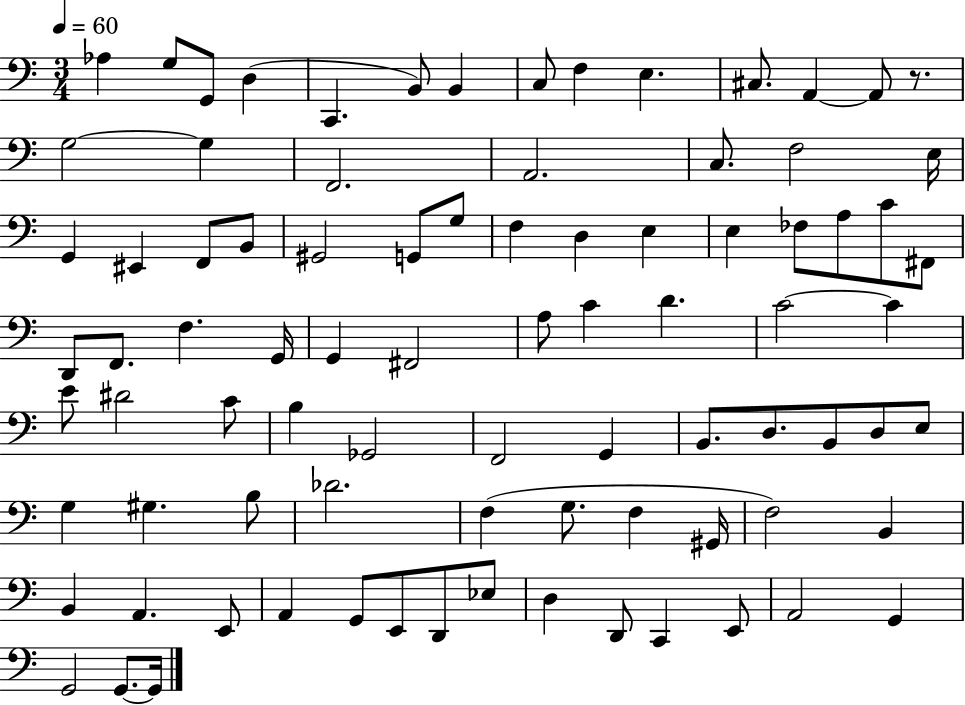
Ab3/q G3/e G2/e D3/q C2/q. B2/e B2/q C3/e F3/q E3/q. C#3/e. A2/q A2/e R/e. G3/h G3/q F2/h. A2/h. C3/e. F3/h E3/s G2/q E#2/q F2/e B2/e G#2/h G2/e G3/e F3/q D3/q E3/q E3/q Fb3/e A3/e C4/e F#2/e D2/e F2/e. F3/q. G2/s G2/q F#2/h A3/e C4/q D4/q. C4/h C4/q E4/e D#4/h C4/e B3/q Gb2/h F2/h G2/q B2/e. D3/e. B2/e D3/e E3/e G3/q G#3/q. B3/e Db4/h. F3/q G3/e. F3/q G#2/s F3/h B2/q B2/q A2/q. E2/e A2/q G2/e E2/e D2/e Eb3/e D3/q D2/e C2/q E2/e A2/h G2/q G2/h G2/e. G2/s